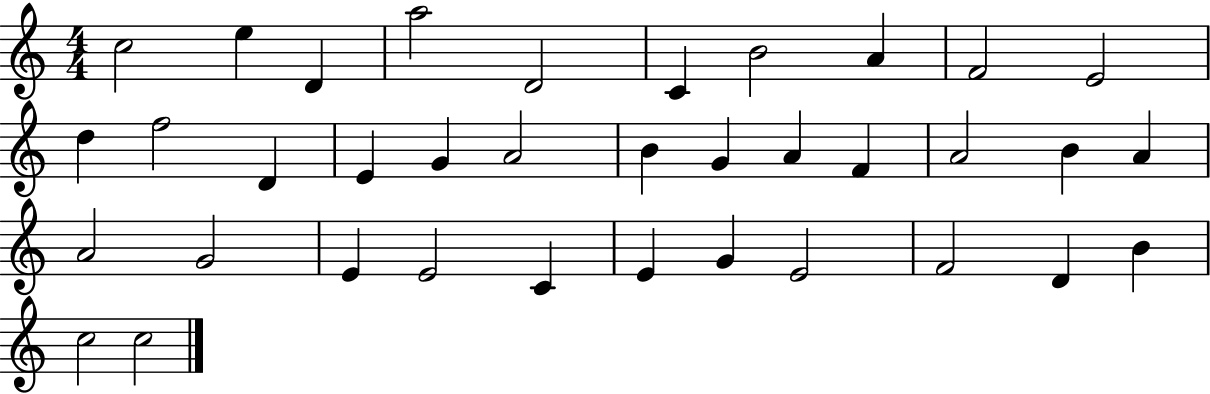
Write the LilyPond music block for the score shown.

{
  \clef treble
  \numericTimeSignature
  \time 4/4
  \key c \major
  c''2 e''4 d'4 | a''2 d'2 | c'4 b'2 a'4 | f'2 e'2 | \break d''4 f''2 d'4 | e'4 g'4 a'2 | b'4 g'4 a'4 f'4 | a'2 b'4 a'4 | \break a'2 g'2 | e'4 e'2 c'4 | e'4 g'4 e'2 | f'2 d'4 b'4 | \break c''2 c''2 | \bar "|."
}